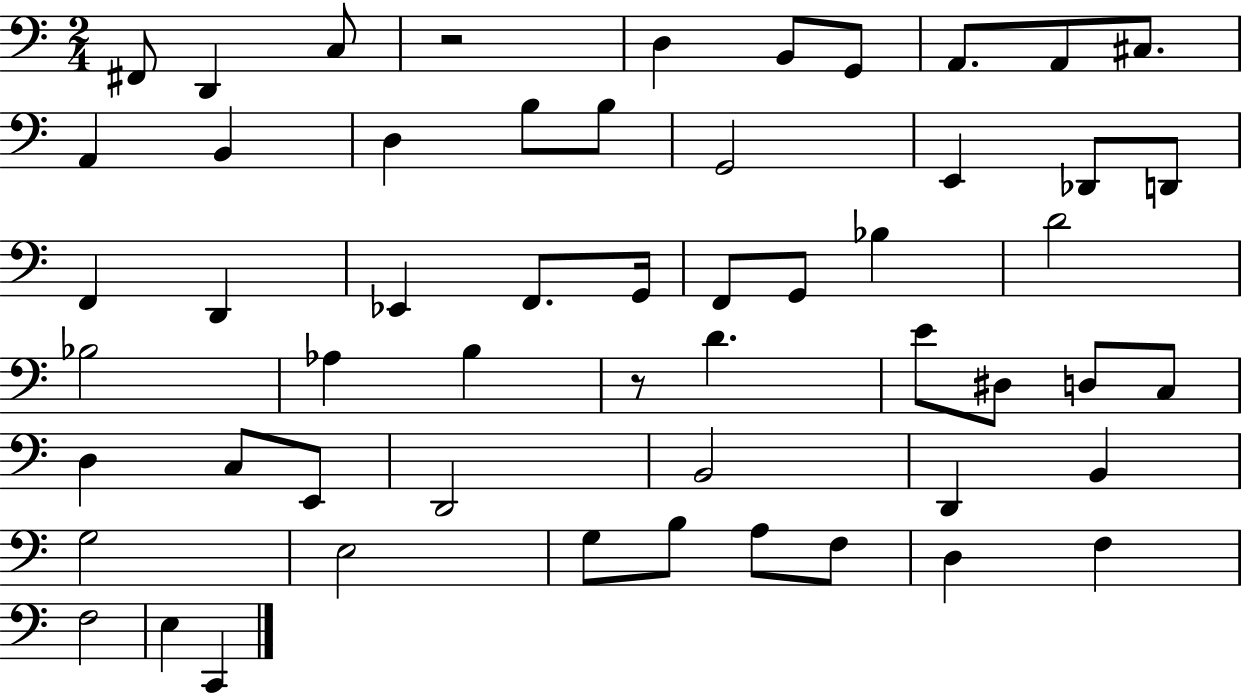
X:1
T:
M:2/4
L:1/8
K:C clef=bass
^F,, D,,2 C, | z4 | D,2 B,, G,, | A,,3/2 A,, ^C,3/2 |
A,,2 B,,2 | D,2 B, B, | G,,4 | E,,2 _D,, =D,, |
F,,2 D,,2 | _E,,2 F,,3/2 G,,/2 | F,, G,, _B,2 | D4 |
_B,4 | _A,2 B,2 | z D3 | E ^D, =D, C, |
D,2 C, E,, | D,,4 | B,,4 | D,,2 B,,2 |
G,4 | E,4 | G, B, A, F, | D,2 F,2 |
F,4 | E,2 C,,2 |]